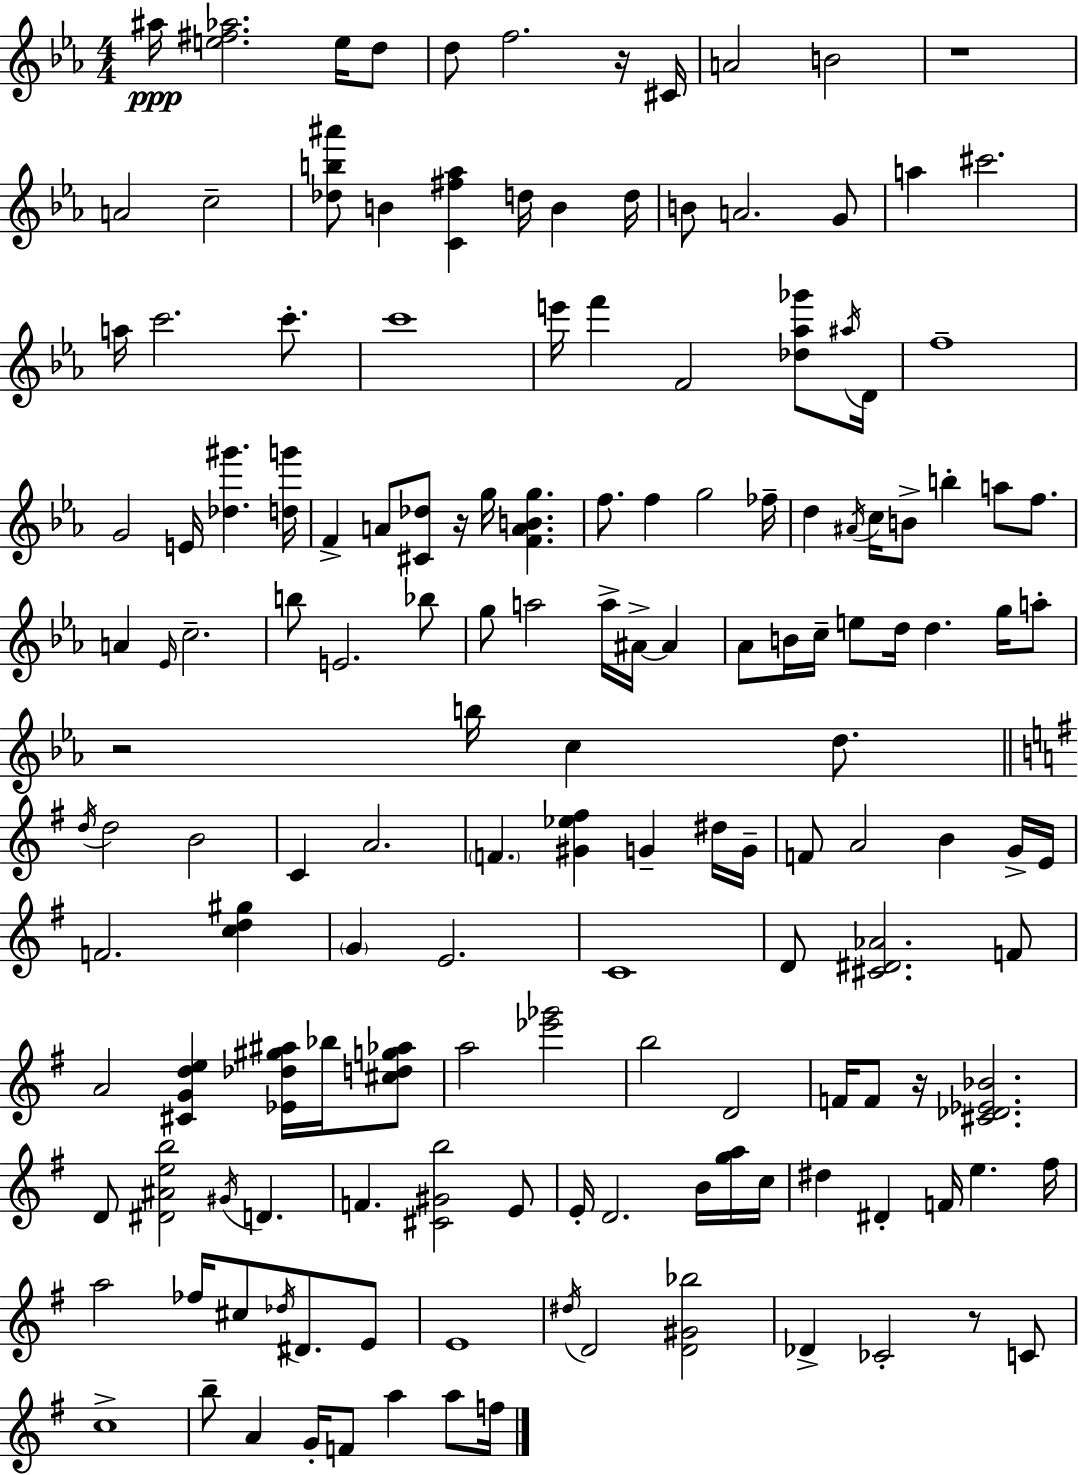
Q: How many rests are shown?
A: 6